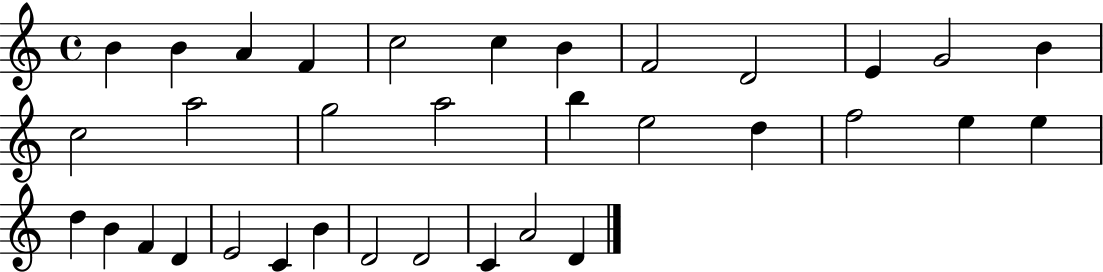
X:1
T:
M:C
L:1/8
K:C
B2 B2 A2 F2 | c4 c2 B2 | F4 D4 | E2 G4 B2 |
c4 a4 | g4 a4 | b2 e4 d2 | f4 e2 e2 |
d2 B2 F2 D2 | E4 C2 B2 | D4 D4 | C2 A4 D2 |]